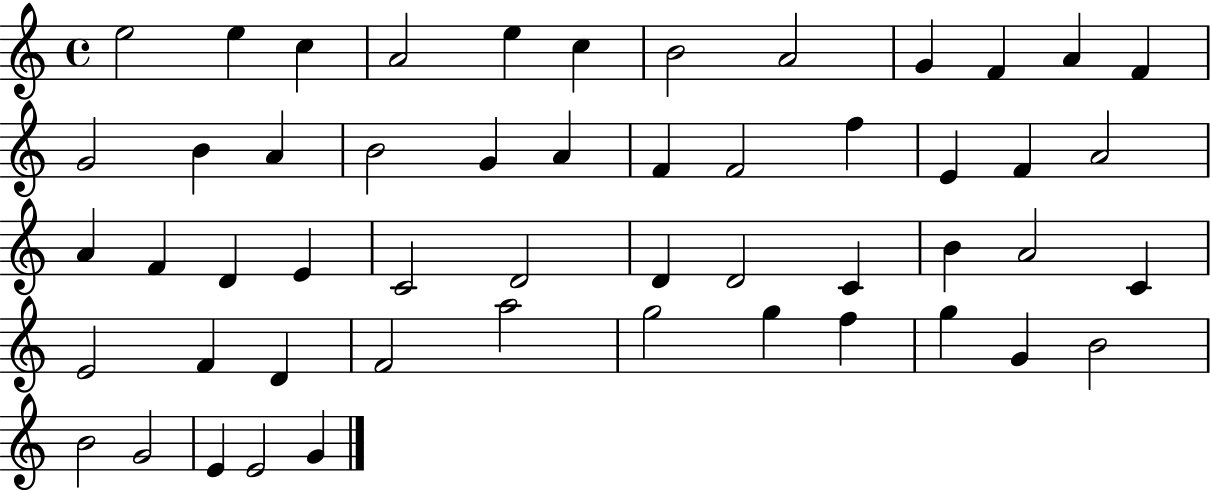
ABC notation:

X:1
T:
M:C
L:1/8
K:C
e4 e2 c2 | A4 e2 c2 | B4 A4 | G2 F2 A2 F2 |
G4 B2 A2 | B4 G2 A2 | F2 F4 f2 | E2 F2 A4 |
A2 F2 D2 E2 | C4 D4 | D2 D4 C2 | B2 A4 C2 |
E4 F2 D2 | F4 a4 | g4 g2 f2 | g2 G2 B4 |
B4 G4 | E2 E4 G2 |]